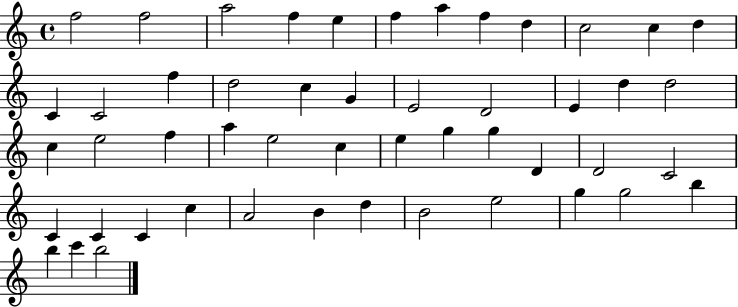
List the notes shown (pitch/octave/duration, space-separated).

F5/h F5/h A5/h F5/q E5/q F5/q A5/q F5/q D5/q C5/h C5/q D5/q C4/q C4/h F5/q D5/h C5/q G4/q E4/h D4/h E4/q D5/q D5/h C5/q E5/h F5/q A5/q E5/h C5/q E5/q G5/q G5/q D4/q D4/h C4/h C4/q C4/q C4/q C5/q A4/h B4/q D5/q B4/h E5/h G5/q G5/h B5/q B5/q C6/q B5/h